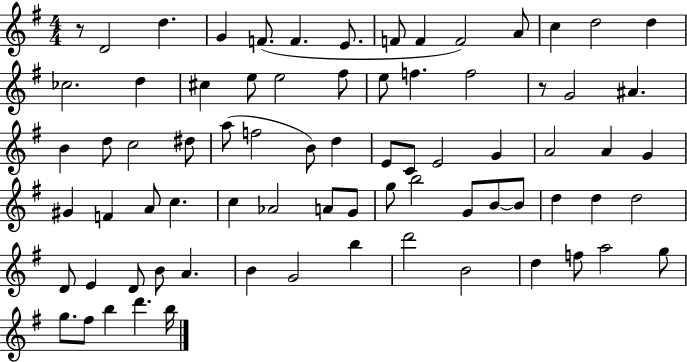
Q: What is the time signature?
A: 4/4